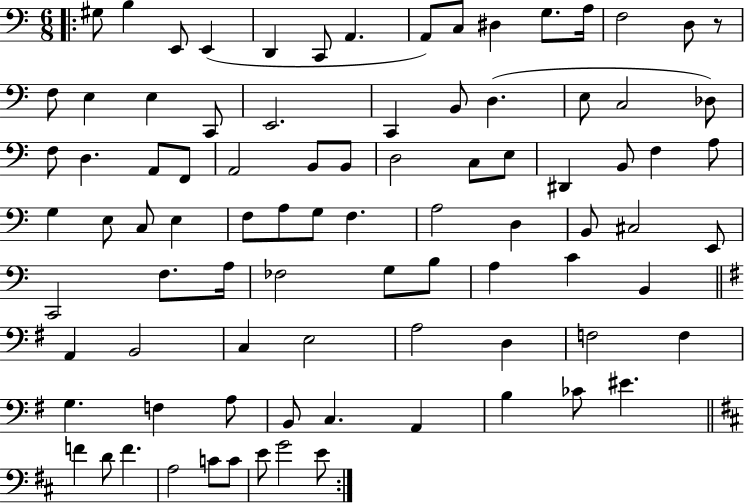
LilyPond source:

{
  \clef bass
  \numericTimeSignature
  \time 6/8
  \key c \major
  \repeat volta 2 { \bar ".|:" gis8 b4 e,8 e,4( | d,4 c,8 a,4. | a,8) c8 dis4 g8. a16 | f2 d8 r8 | \break f8 e4 e4 c,8 | e,2. | c,4 b,8 d4.( | e8 c2 des8) | \break f8 d4. a,8 f,8 | a,2 b,8 b,8 | d2 c8 e8 | dis,4 b,8 f4 a8 | \break g4 e8 c8 e4 | f8 a8 g8 f4. | a2 d4 | b,8 cis2 e,8 | \break c,2 f8. a16 | fes2 g8 b8 | a4 c'4 b,4 | \bar "||" \break \key g \major a,4 b,2 | c4 e2 | a2 d4 | f2 f4 | \break g4. f4 a8 | b,8 c4. a,4 | b4 ces'8 eis'4. | \bar "||" \break \key b \minor f'4 d'8 f'4. | a2 c'8 c'8 | e'8 g'2 e'8 | }
}